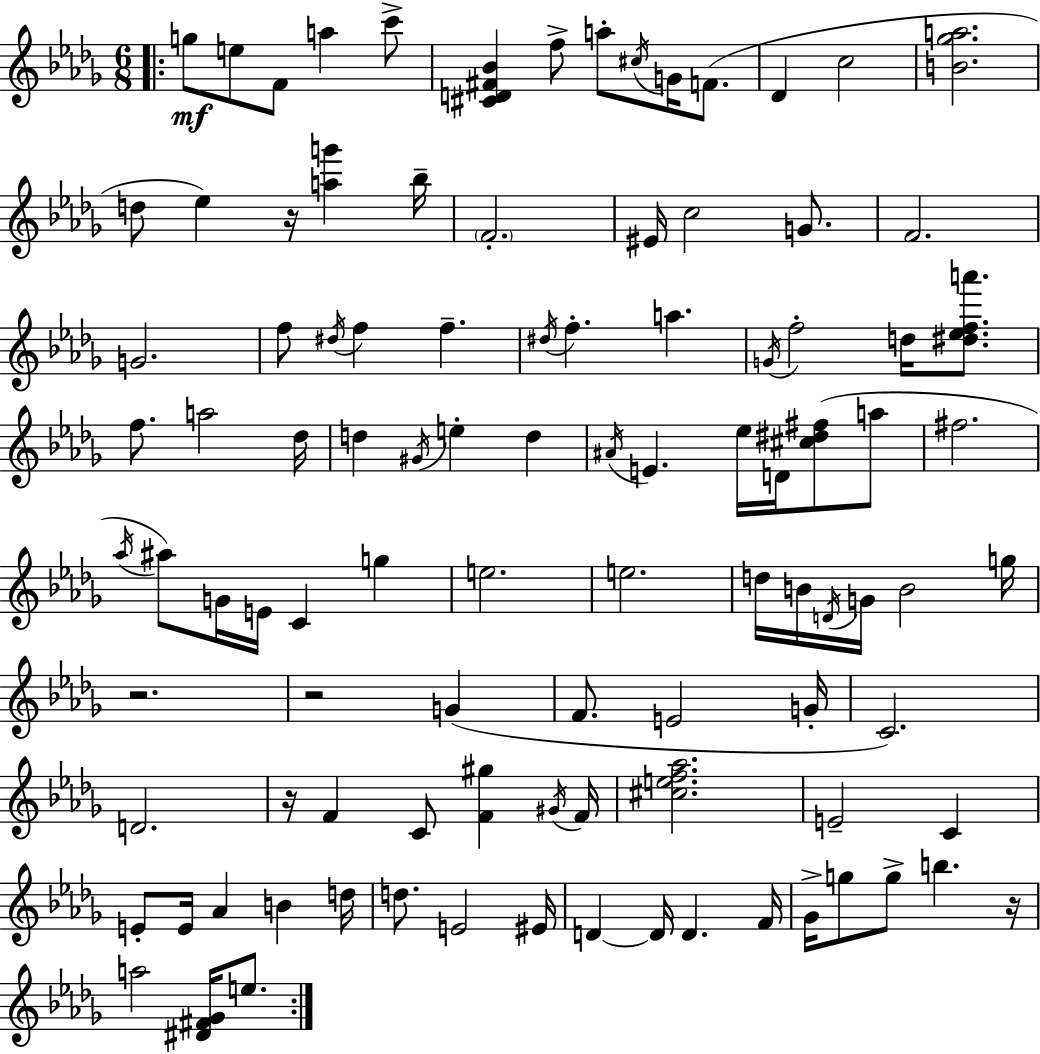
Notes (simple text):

G5/e E5/e F4/e A5/q C6/e [C#4,D4,F#4,Bb4]/q F5/e A5/e {C#5/s} G4/s F4/e. Db4/q C5/h [B4,Gb5,A5]/h. D5/e Eb5/q R/s [A5,G6]/q Bb5/s F4/h. E#4/s C5/h G4/e. F4/h. G4/h. F5/e {D#5/s} F5/q F5/q. {D#5/s} F5/q. A5/q. {G4/s} F5/h D5/s [D#5,Eb5,F5,A6]/e. F5/e. A5/h Db5/s D5/q {G#4/s} E5/q D5/q {A#4/s} E4/q. Eb5/s D4/s [C#5,D#5,F#5]/e A5/e F#5/h. {Ab5/s} A#5/e G4/s E4/s C4/q G5/q E5/h. E5/h. D5/s B4/s {D4/s} G4/s B4/h G5/s R/h. R/h G4/q F4/e. E4/h G4/s C4/h. D4/h. R/s F4/q C4/e [F4,G#5]/q {G#4/s} F4/s [C#5,E5,F5,Ab5]/h. E4/h C4/q E4/e E4/s Ab4/q B4/q D5/s D5/e. E4/h E#4/s D4/q D4/s D4/q. F4/s Gb4/s G5/e G5/e B5/q. R/s A5/h [D#4,F#4,Gb4]/s E5/e.